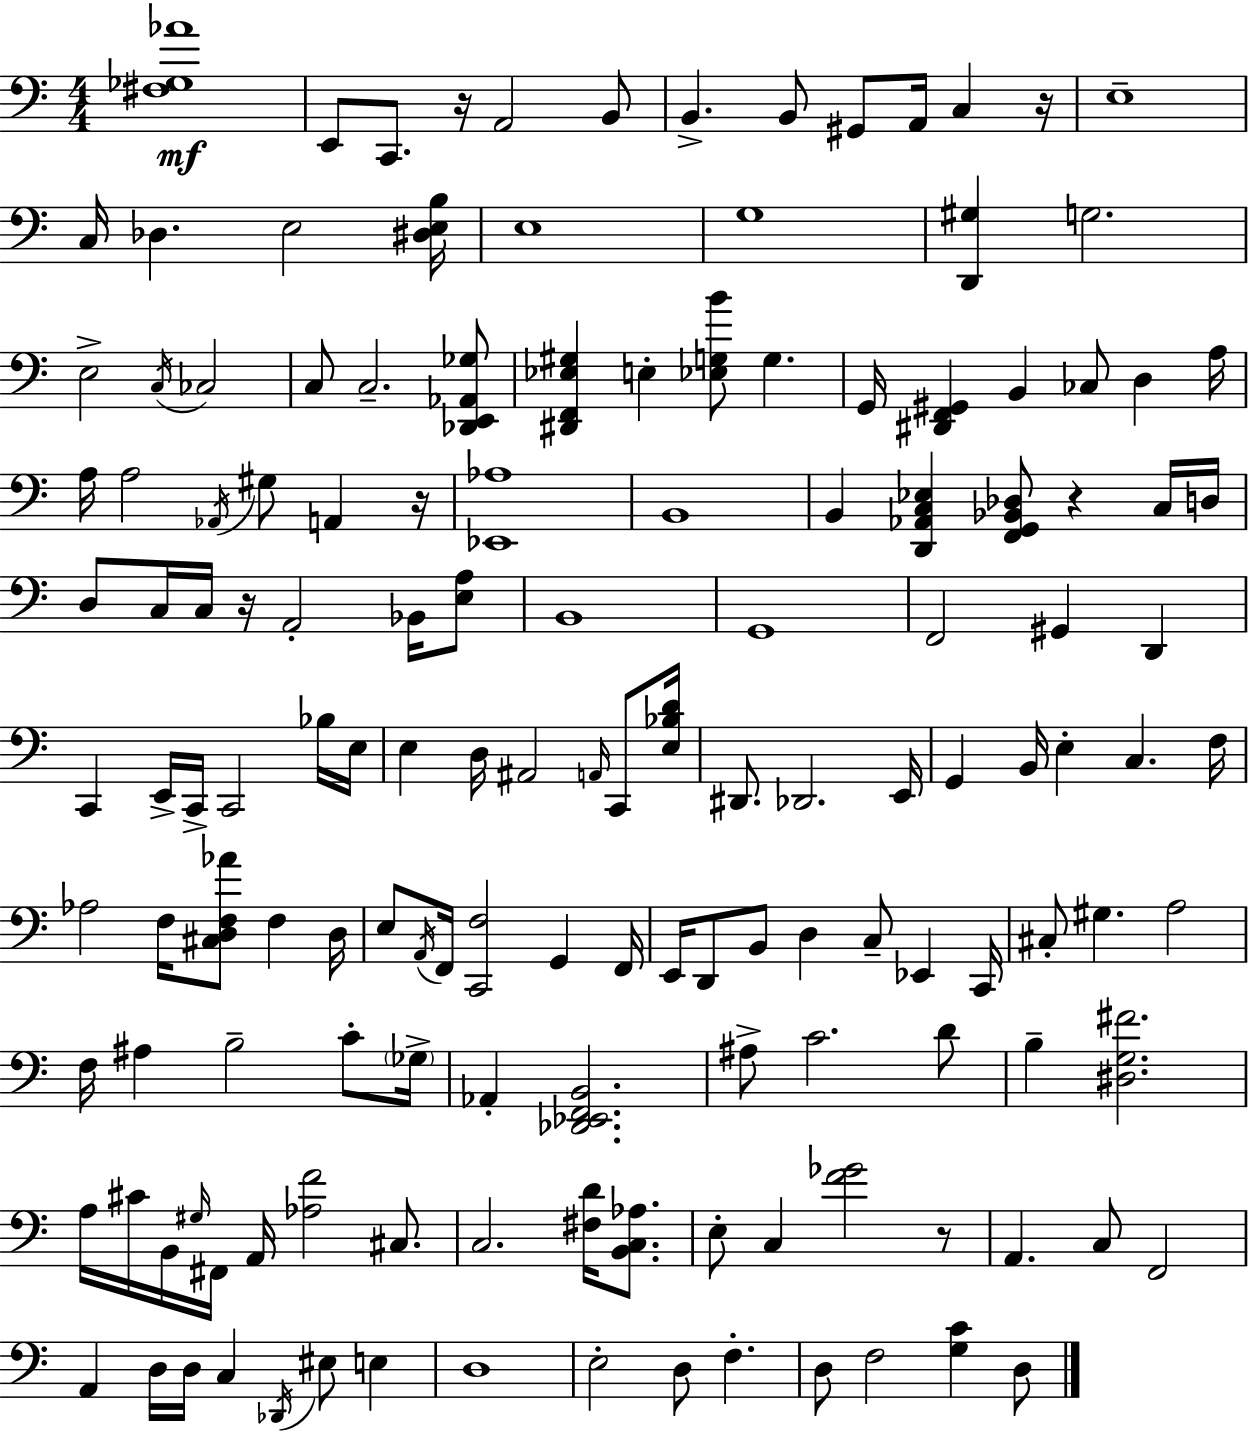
{
  \clef bass
  \numericTimeSignature
  \time 4/4
  \key c \major
  <fis ges aes'>1\mf | e,8 c,8. r16 a,2 b,8 | b,4.-> b,8 gis,8 a,16 c4 r16 | e1-- | \break c16 des4. e2 <dis e b>16 | e1 | g1 | <d, gis>4 g2. | \break e2-> \acciaccatura { c16 } ces2 | c8 c2.-- <des, e, aes, ges>8 | <dis, f, ees gis>4 e4-. <ees g b'>8 g4. | g,16 <dis, f, gis,>4 b,4 ces8 d4 a16 | \break a16 a2 \acciaccatura { aes,16 } gis8 a,4 r16 | <ees, aes>1 | b,1 | b,4 <d, aes, c ees>4 <f, g, bes, des>8 r4 c16 d16 | \break d8 c16 c16 r16 a,2-. bes,16 <e a>8 | b,1 | g,1 | f,2 gis,4 d,4 | \break c,4 e,16-> c,16-> c,2 bes16 e16 | e4 d16 ais,2 \grace { a,16 } c,8 <e bes d'>16 | dis,8. des,2. e,16 | g,4 b,16 e4-. c4. f16 | \break aes2 f16 <cis d f aes'>8 f4 d16 | e8 \acciaccatura { a,16 } f,16 <c, f>2 g,4 f,16 | e,16 d,8 b,8 d4 c8-- ees,4 c,16 | cis8-. gis4. a2 | \break f16 ais4 b2-- c'8-. \parenthesize ges16-> | aes,4-. <des, ees, f, b,>2. | ais8-> c'2. d'8 | b4-- <dis g fis'>2. | \break a16 cis'16 b,16 \grace { gis16 } fis,16 a,16 <aes f'>2 cis8. | c2. <fis d'>16 <b, c aes>8. | e8-. c4 <f' ges'>2 r8 | a,4. c8 f,2 | \break a,4 d16 d16 c4 \acciaccatura { des,16 } eis8 e4 | d1 | e2-. d8 f4.-. | d8 f2 <g c'>4 d8 | \break \bar "|."
}